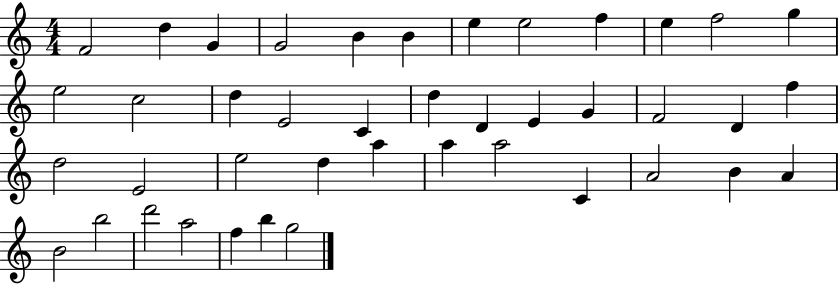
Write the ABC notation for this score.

X:1
T:
M:4/4
L:1/8
K:C
F4 d2 G2 | G4 B2 B2 | e2 e4 f2 | e2 f4 g2 |
e4 c4 | d2 E4 C2 | d2 D2 E2 G2 | F4 D2 f2 |
d4 E4 | e4 d2 a2 | a2 a4 C2 | A4 B2 A2 |
B4 b4 | d'4 a4 | f2 b2 g4 |]